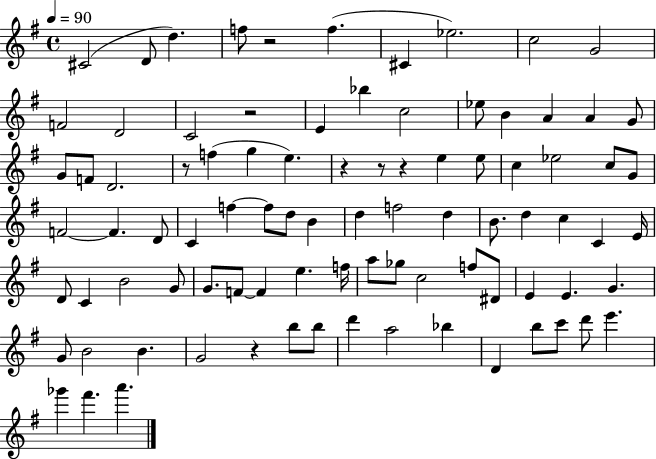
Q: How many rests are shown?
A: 7